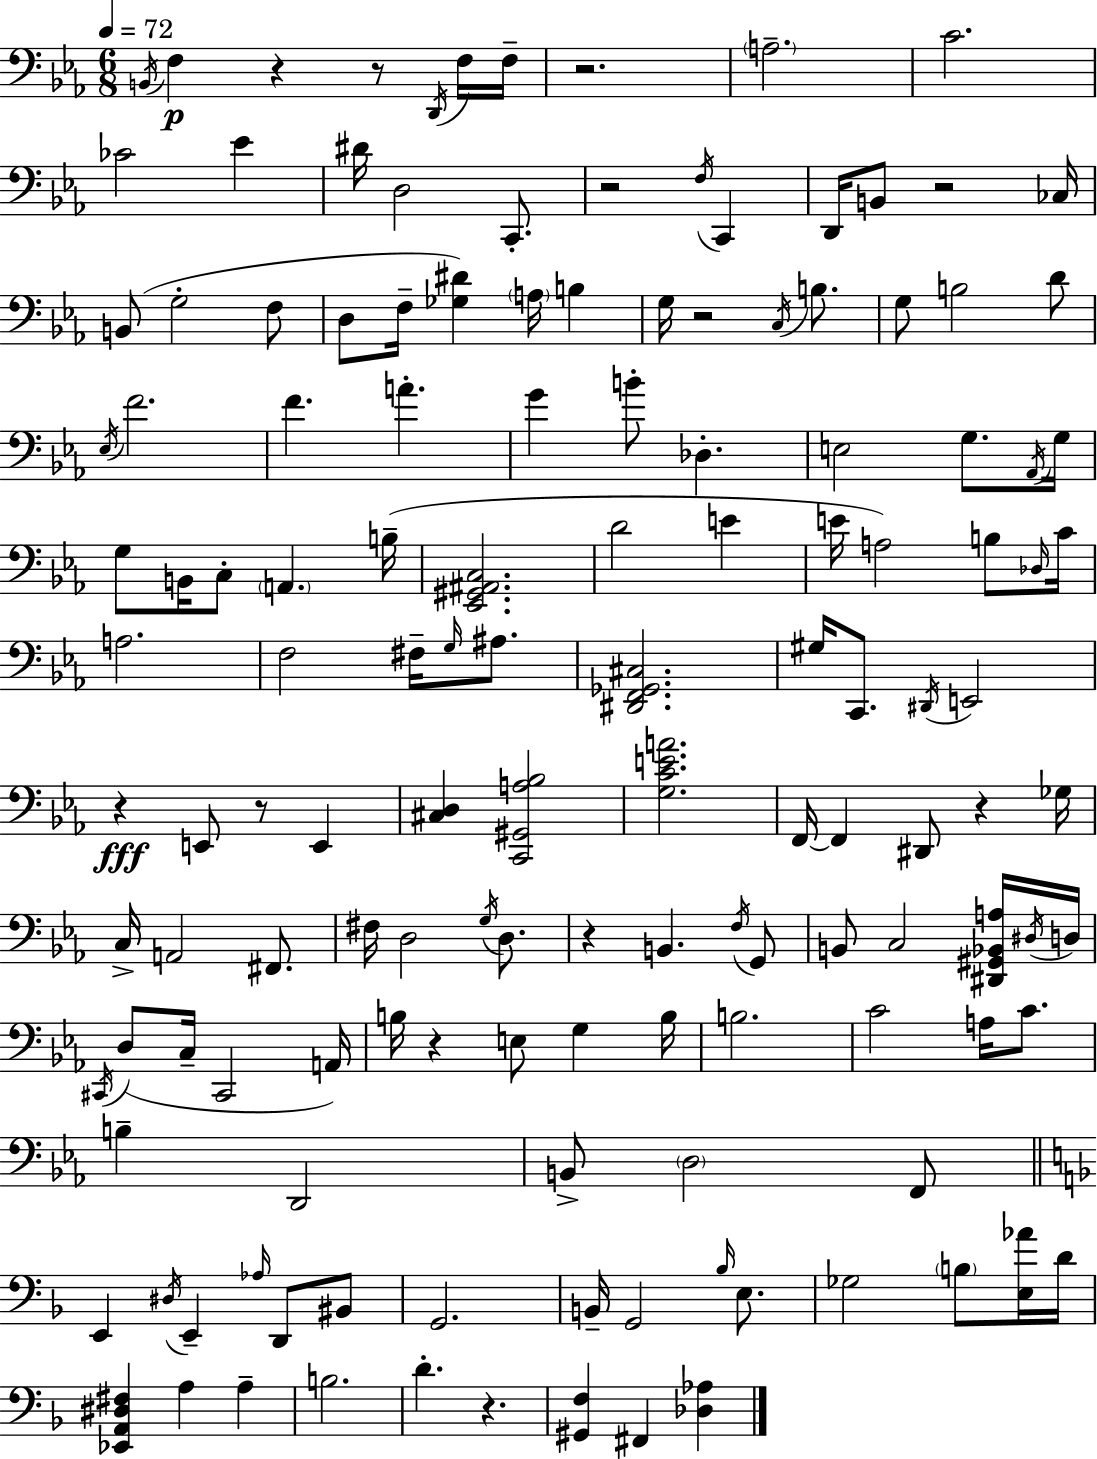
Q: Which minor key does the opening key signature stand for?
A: C minor